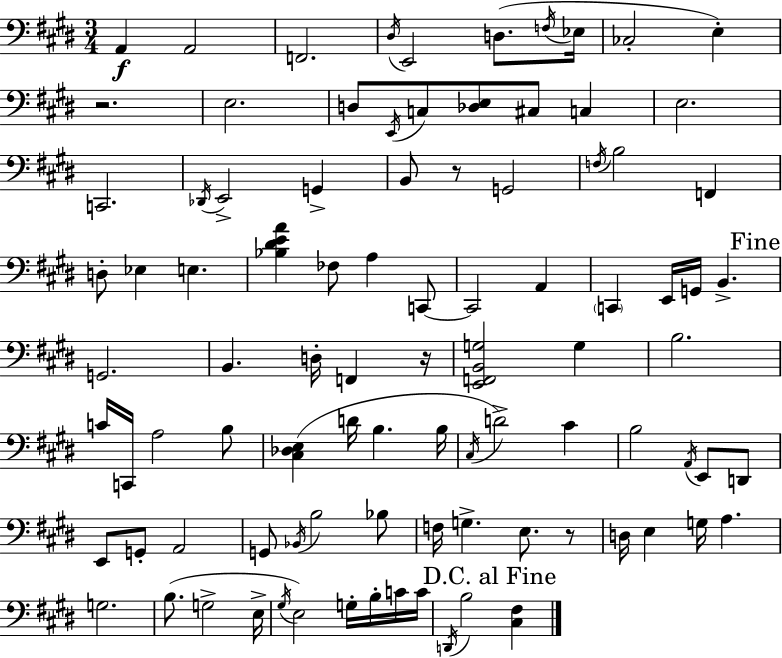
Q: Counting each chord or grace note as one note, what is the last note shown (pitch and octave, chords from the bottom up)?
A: [C#3,F#3]